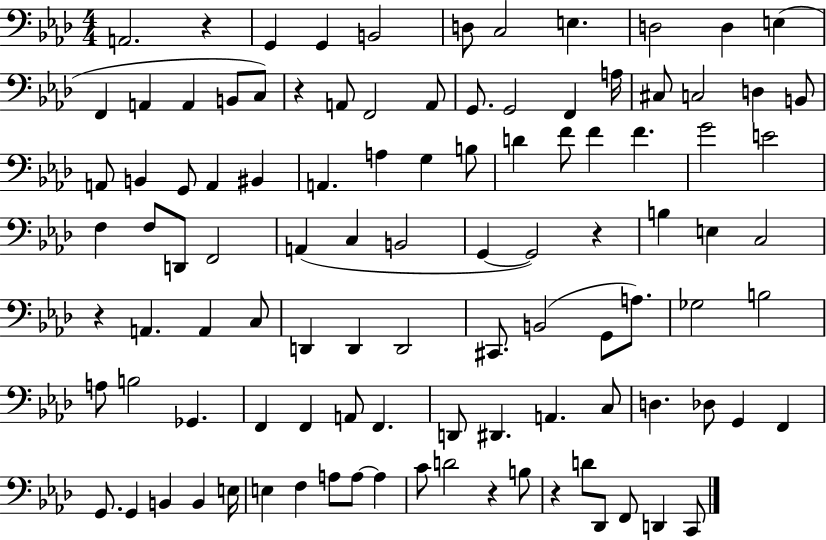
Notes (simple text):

A2/h. R/q G2/q G2/q B2/h D3/e C3/h E3/q. D3/h D3/q E3/q F2/q A2/q A2/q B2/e C3/e R/q A2/e F2/h A2/e G2/e. G2/h F2/q A3/s C#3/e C3/h D3/q B2/e A2/e B2/q G2/e A2/q B#2/q A2/q. A3/q G3/q B3/e D4/q F4/e F4/q F4/q. G4/h E4/h F3/q F3/e D2/e F2/h A2/q C3/q B2/h G2/q G2/h R/q B3/q E3/q C3/h R/q A2/q. A2/q C3/e D2/q D2/q D2/h C#2/e. B2/h G2/e A3/e. Gb3/h B3/h A3/e B3/h Gb2/q. F2/q F2/q A2/e F2/q. D2/e D#2/q. A2/q. C3/e D3/q. Db3/e G2/q F2/q G2/e. G2/q B2/q B2/q E3/s E3/q F3/q A3/e A3/e A3/q C4/e D4/h R/q B3/e R/q D4/e Db2/e F2/e D2/q C2/e